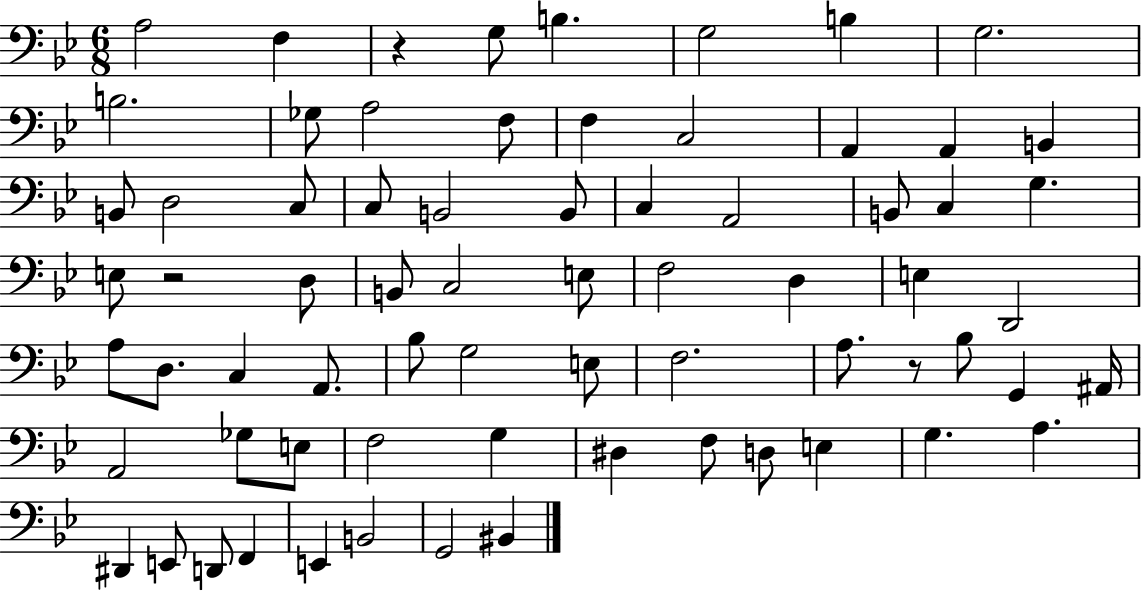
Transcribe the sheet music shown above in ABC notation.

X:1
T:
M:6/8
L:1/8
K:Bb clef=bass
A,4 F,2 | z2 G, =B,3 | G,4 =B,2 | G,6 |
=B,6 | _G, A,4 F, | F,2 C,4 | A,,2 A,,2 =B,,2 |
=B,, D,4 C, | C, =B,,4 =B,, | C,2 A,,4 | =B,, C,2 G,3 |
=E, z4 D, | =B,, C,4 =E, | F,4 D,2 | =E,2 D,,4 |
A, D,3/2 C,2 A,,3/2 | B, G,4 =E, | F,6 | A,3/2 z B, G,,2 ^A,,/2 |
A,,4 _G, =E, | F,4 G,2 | ^D,2 F, =D, =E,2 | G,3 A,3 |
^D,,2 =E,, =D,, F,,2 | =E,,2 =B,,4 | G,,4 ^B,,2 |]